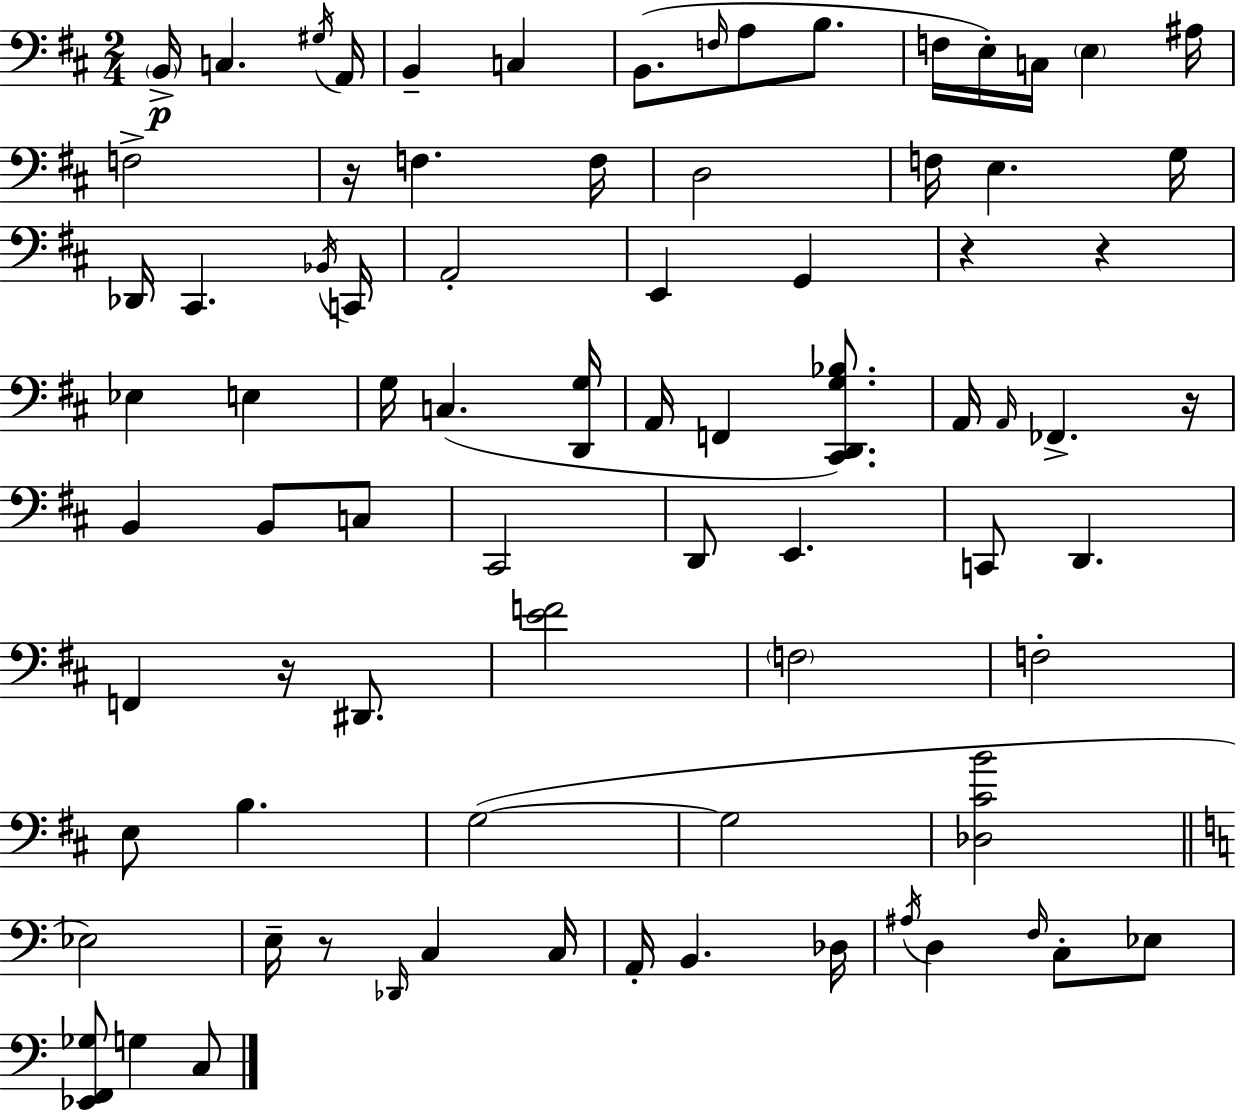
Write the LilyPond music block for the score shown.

{
  \clef bass
  \numericTimeSignature
  \time 2/4
  \key d \major
  \parenthesize b,16->\p c4. \acciaccatura { gis16 } a,16 | b,4-- c4 | b,8.( \grace { f16 } a8 b8. | f16 e16-.) c16 \parenthesize e4 ais16 | \break f2-> | r16 f4. f16 | d2 | f16 e4. g16 | \break des,16 cis,4. \acciaccatura { bes,16 } c,16 | a,2-. | e,4 g,4 | r4 r4 | \break ees4 e4 | g16 c4.( <d, g>16 | a,16 f,4 <cis, d, g bes>8.) | a,16 \grace { a,16 } fes,4.-> r16 | \break b,4 b,8 c8 | cis,2 | d,8 e,4. | c,8 d,4. | \break f,4 r16 dis,8. | <e' f'>2 | \parenthesize f2 | f2-. | \break e8 b4. | g2~( | g2 | <des cis' b'>2 | \break \bar "||" \break \key a \minor ees2) | e16-- r8 \grace { des,16 } c4 c16 | a,16-. b,4. des16 | \acciaccatura { ais16 } d4 \grace { f16 } c8-. ees8 | \break <ees, f, ges>8 g4 c8 | \bar "|."
}